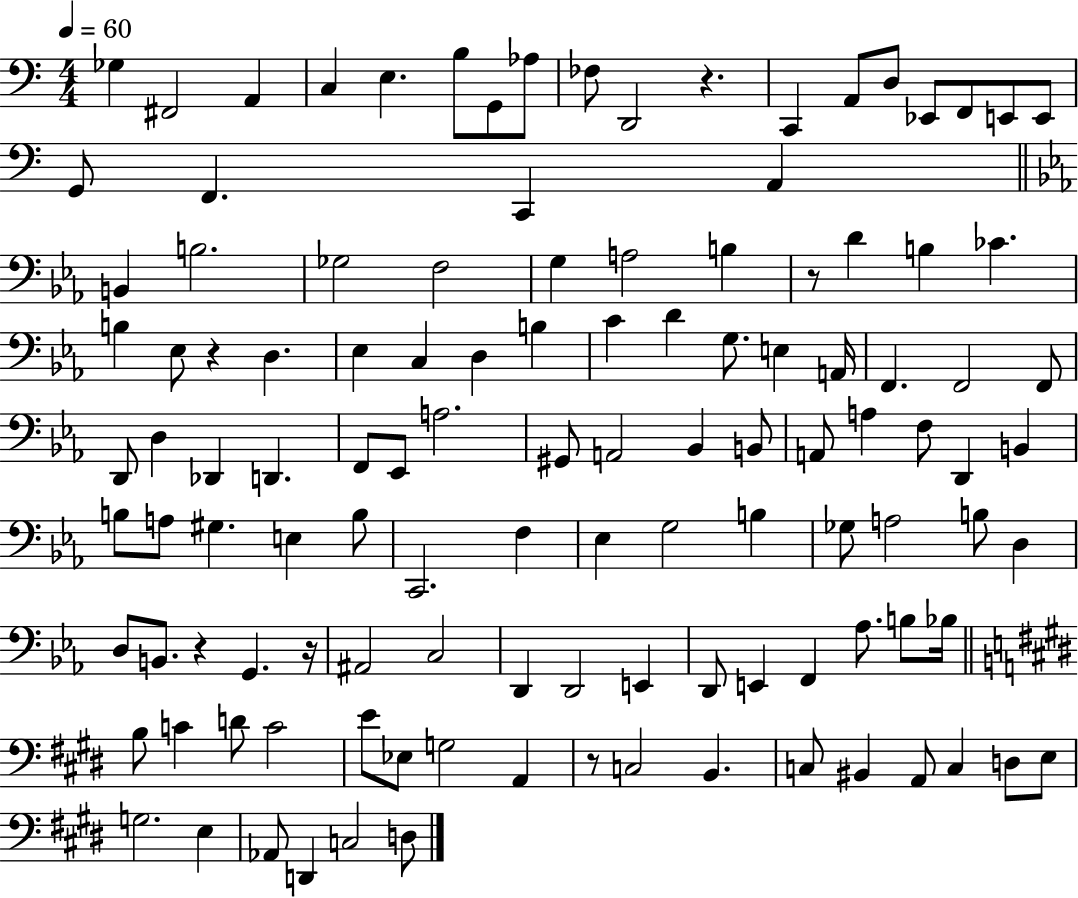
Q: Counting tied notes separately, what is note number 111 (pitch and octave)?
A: C3